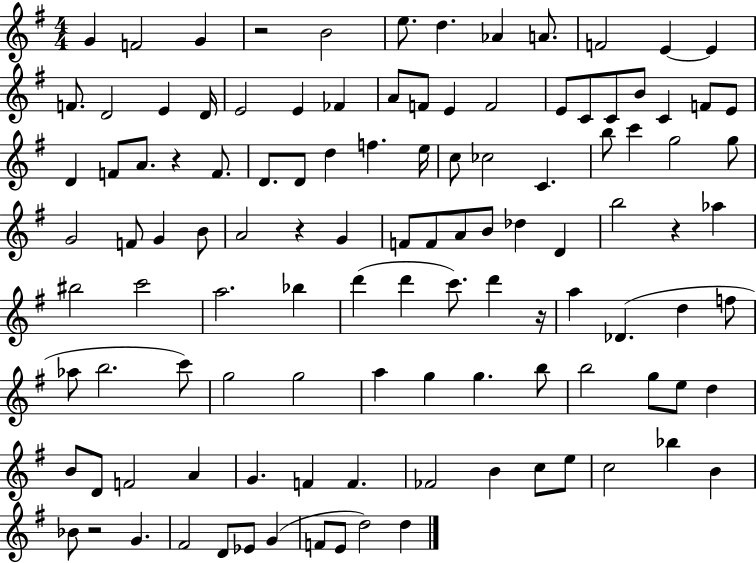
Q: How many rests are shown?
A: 6